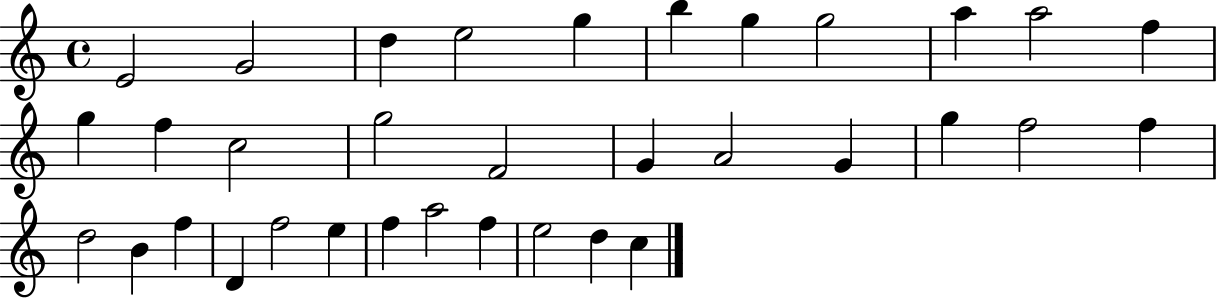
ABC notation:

X:1
T:
M:C
L:1/8
K:C
E4 G4 | d2 e4 g2 | b2 g2 g4 | a2 a4 f2 |
g2 f2 c4 | g4 F4 | G2 A4 G2 | g2 f4 f2 |
d4 B2 f2 | D2 f4 e2 | f2 a4 f2 | e4 d2 c2 |]